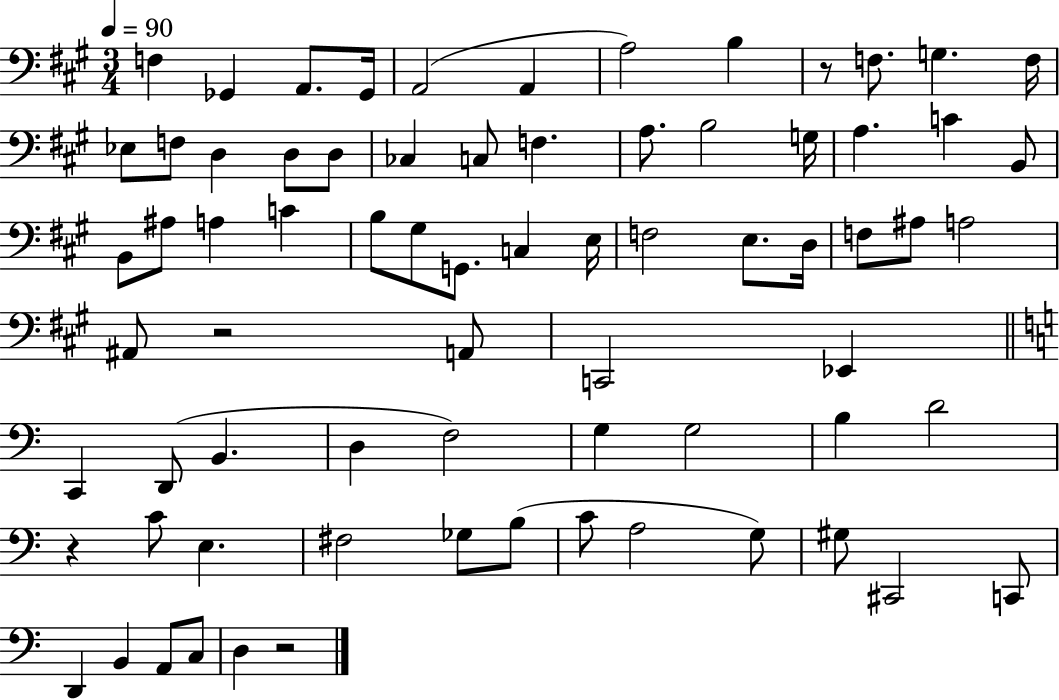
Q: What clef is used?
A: bass